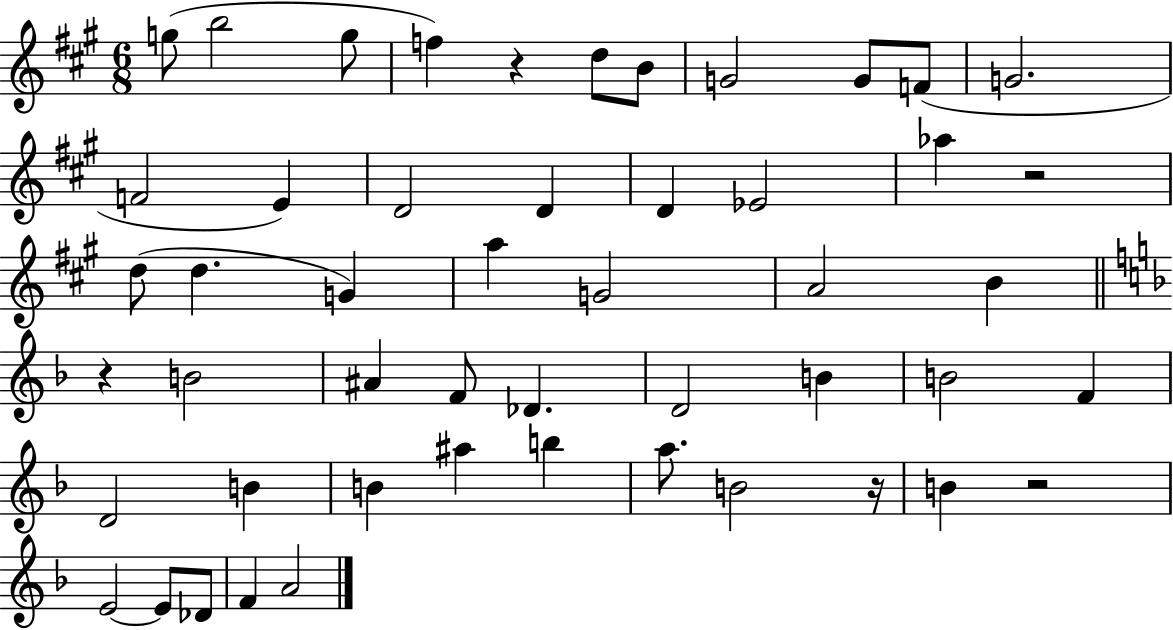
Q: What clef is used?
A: treble